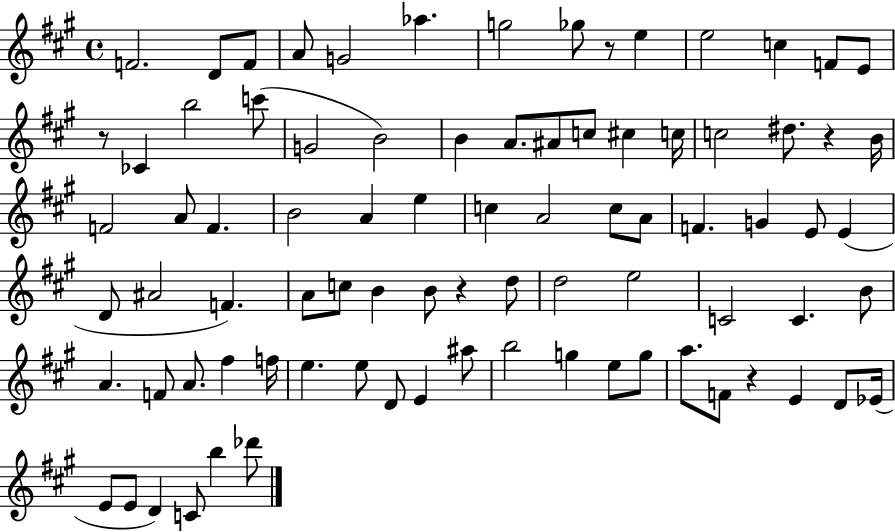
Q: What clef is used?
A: treble